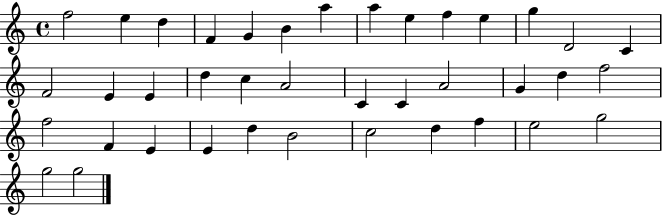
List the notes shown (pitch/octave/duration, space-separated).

F5/h E5/q D5/q F4/q G4/q B4/q A5/q A5/q E5/q F5/q E5/q G5/q D4/h C4/q F4/h E4/q E4/q D5/q C5/q A4/h C4/q C4/q A4/h G4/q D5/q F5/h F5/h F4/q E4/q E4/q D5/q B4/h C5/h D5/q F5/q E5/h G5/h G5/h G5/h